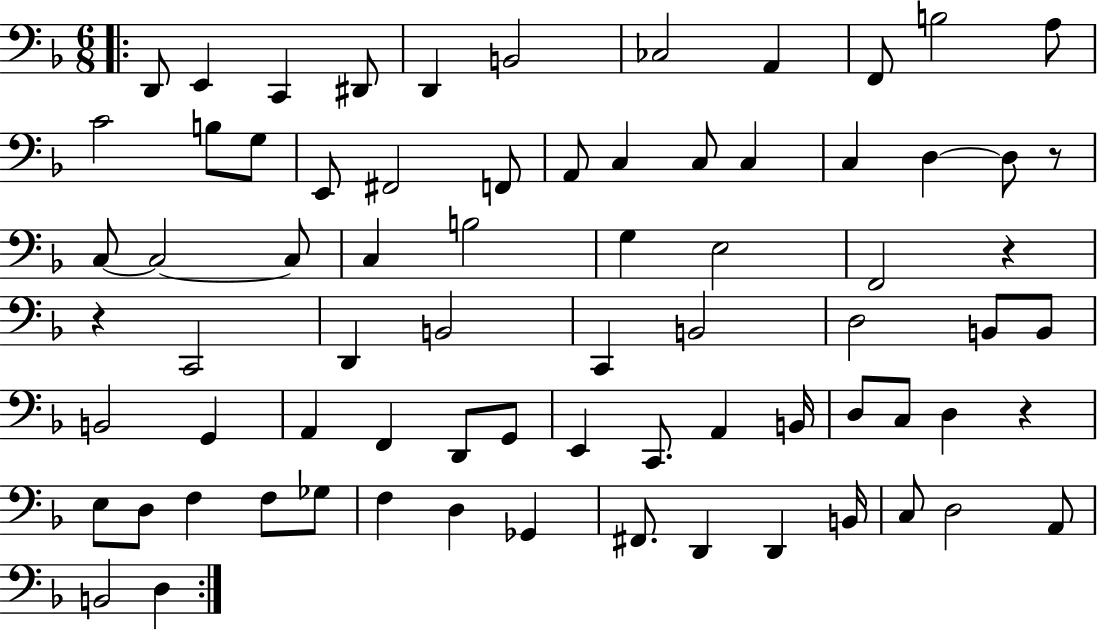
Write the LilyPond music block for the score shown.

{
  \clef bass
  \numericTimeSignature
  \time 6/8
  \key f \major
  \repeat volta 2 { \bar ".|:" d,8 e,4 c,4 dis,8 | d,4 b,2 | ces2 a,4 | f,8 b2 a8 | \break c'2 b8 g8 | e,8 fis,2 f,8 | a,8 c4 c8 c4 | c4 d4~ d8 r8 | \break c8~ c2~ c8 | c4 b2 | g4 e2 | f,2 r4 | \break r4 c,2 | d,4 b,2 | c,4 b,2 | d2 b,8 b,8 | \break b,2 g,4 | a,4 f,4 d,8 g,8 | e,4 c,8. a,4 b,16 | d8 c8 d4 r4 | \break e8 d8 f4 f8 ges8 | f4 d4 ges,4 | fis,8. d,4 d,4 b,16 | c8 d2 a,8 | \break b,2 d4 | }
}